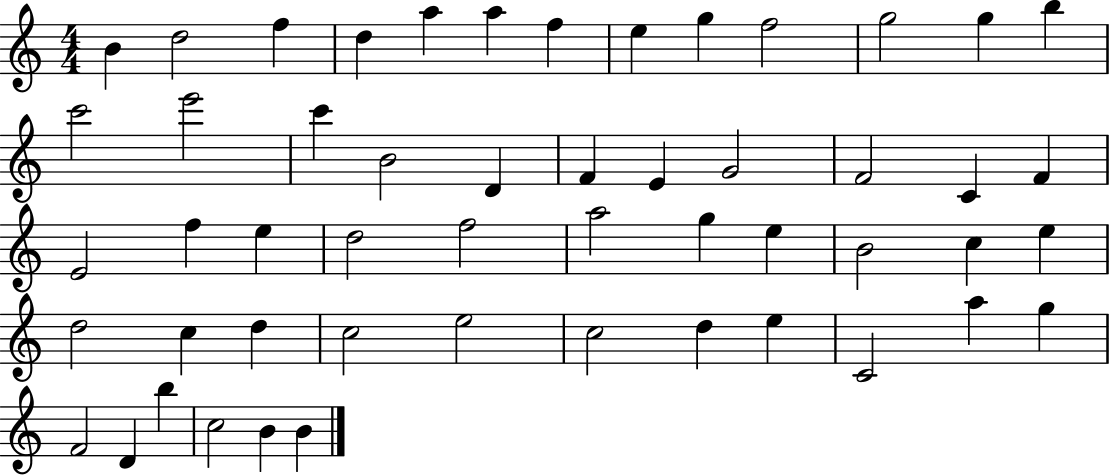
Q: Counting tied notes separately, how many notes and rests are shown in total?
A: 52